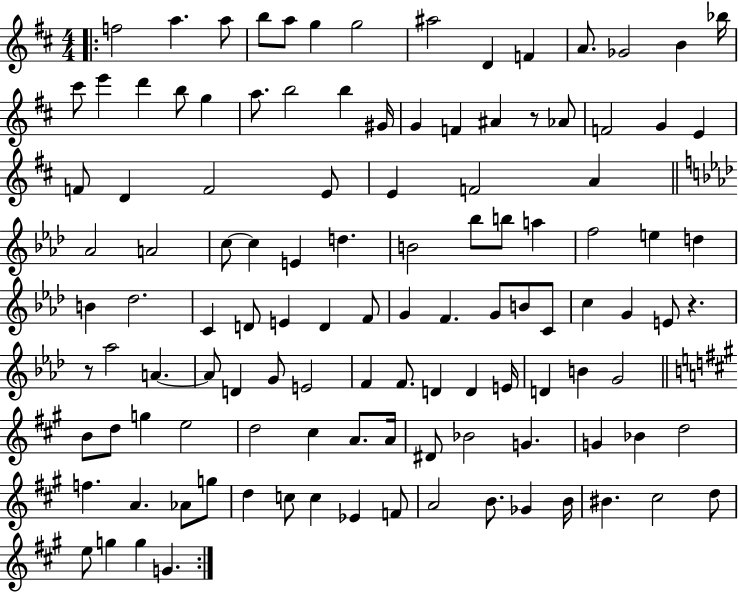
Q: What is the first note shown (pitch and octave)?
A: F5